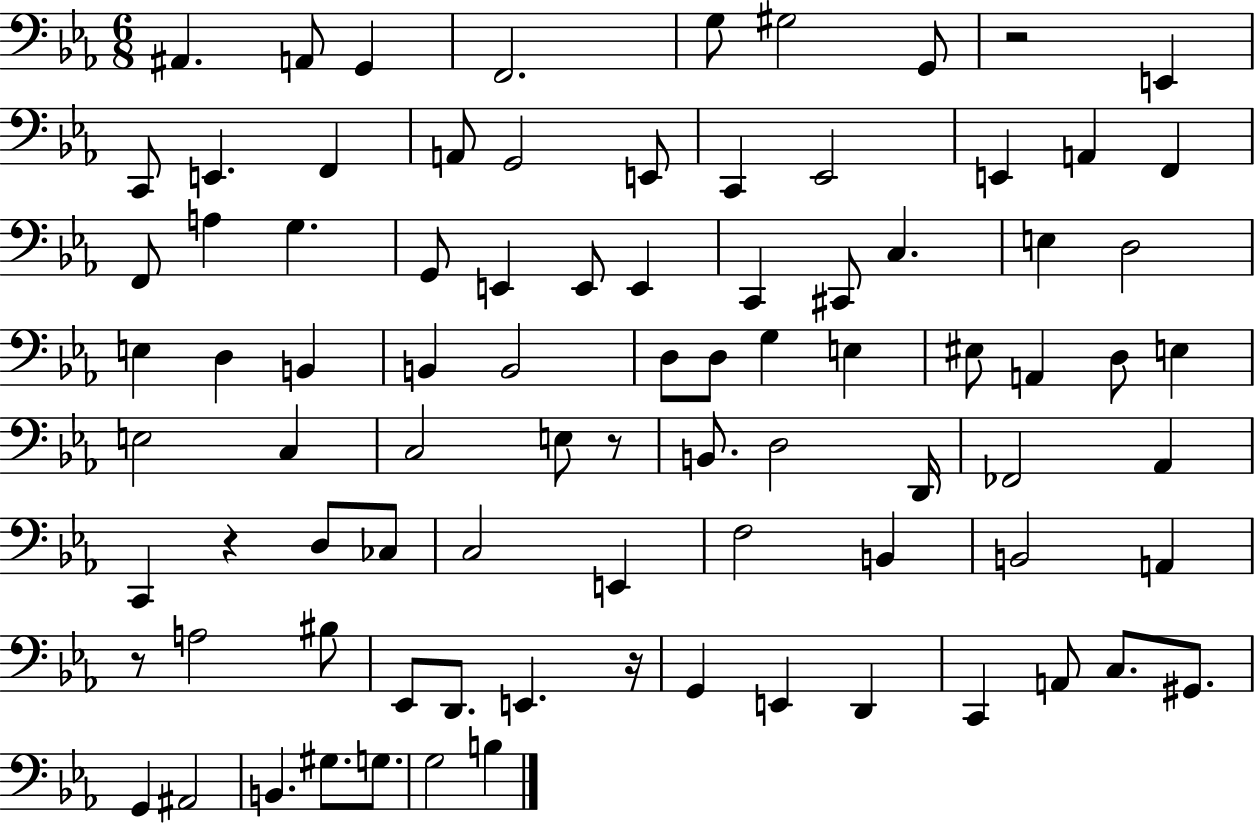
{
  \clef bass
  \numericTimeSignature
  \time 6/8
  \key ees \major
  ais,4. a,8 g,4 | f,2. | g8 gis2 g,8 | r2 e,4 | \break c,8 e,4. f,4 | a,8 g,2 e,8 | c,4 ees,2 | e,4 a,4 f,4 | \break f,8 a4 g4. | g,8 e,4 e,8 e,4 | c,4 cis,8 c4. | e4 d2 | \break e4 d4 b,4 | b,4 b,2 | d8 d8 g4 e4 | eis8 a,4 d8 e4 | \break e2 c4 | c2 e8 r8 | b,8. d2 d,16 | fes,2 aes,4 | \break c,4 r4 d8 ces8 | c2 e,4 | f2 b,4 | b,2 a,4 | \break r8 a2 bis8 | ees,8 d,8. e,4. r16 | g,4 e,4 d,4 | c,4 a,8 c8. gis,8. | \break g,4 ais,2 | b,4. gis8. g8. | g2 b4 | \bar "|."
}